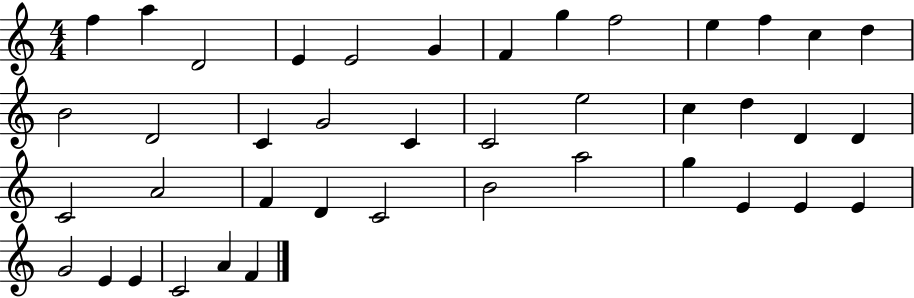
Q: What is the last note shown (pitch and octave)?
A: F4